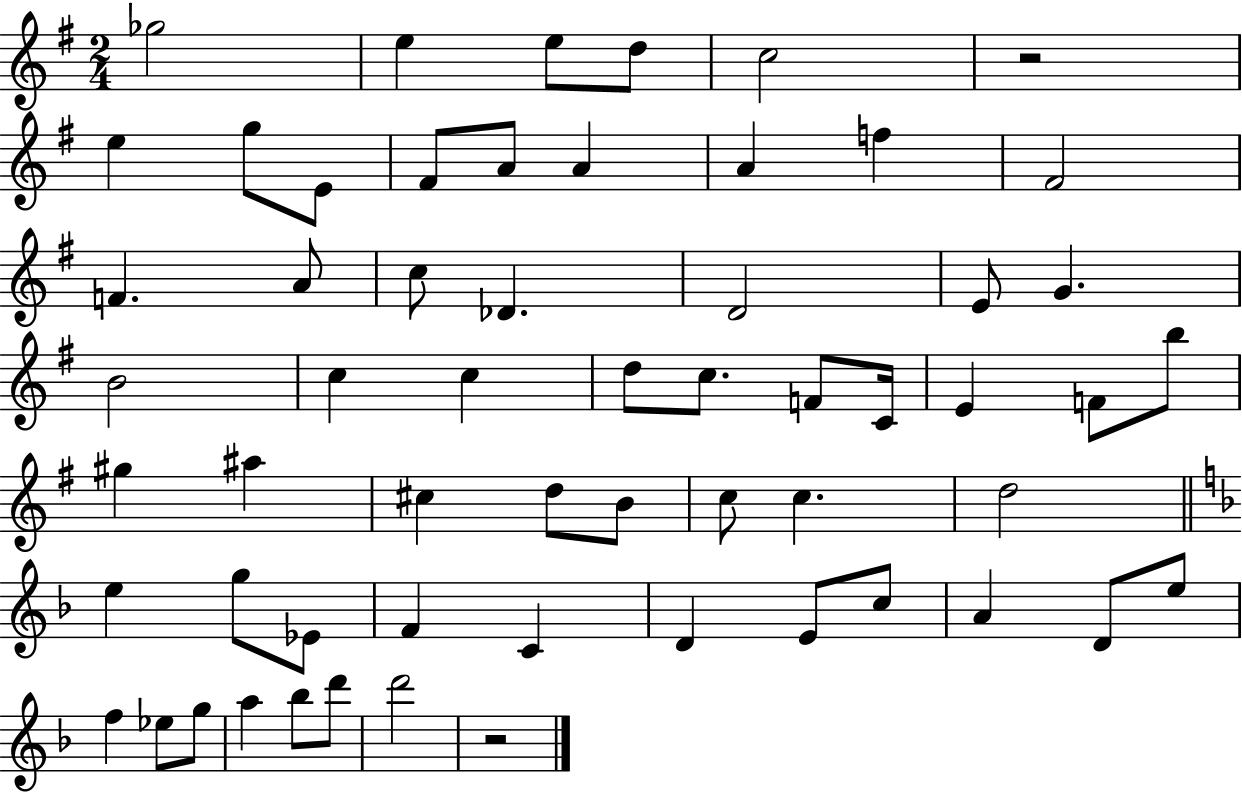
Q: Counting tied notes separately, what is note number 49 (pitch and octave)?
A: D4